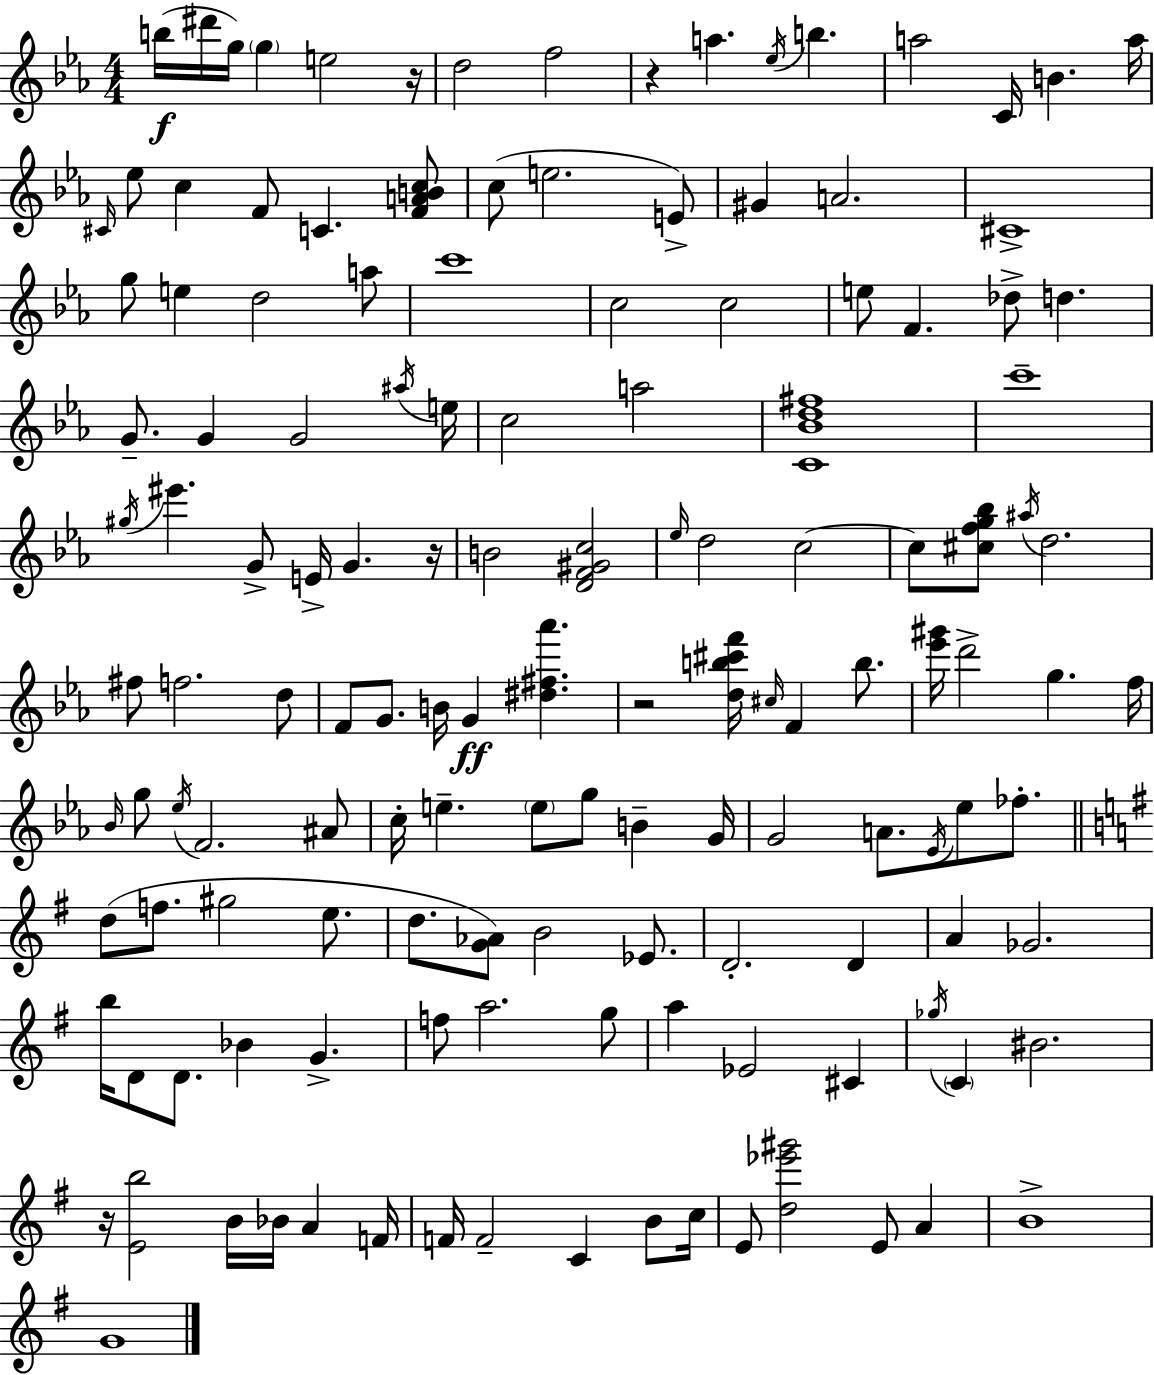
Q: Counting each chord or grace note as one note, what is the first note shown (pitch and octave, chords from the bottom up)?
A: B5